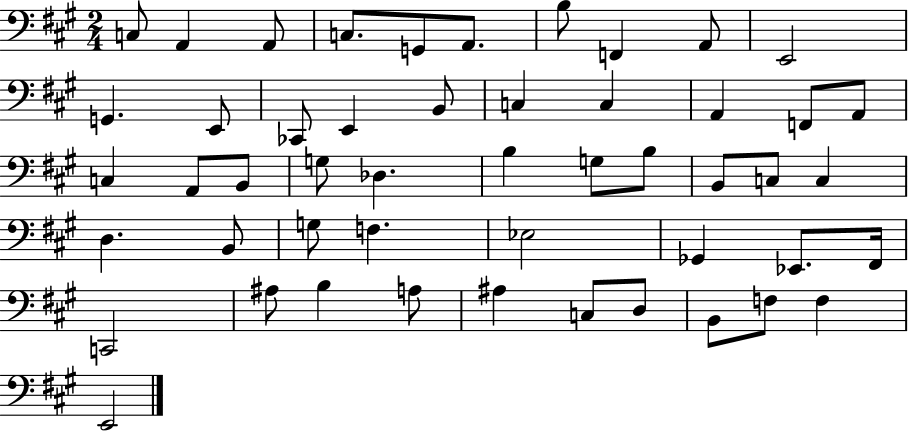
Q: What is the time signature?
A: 2/4